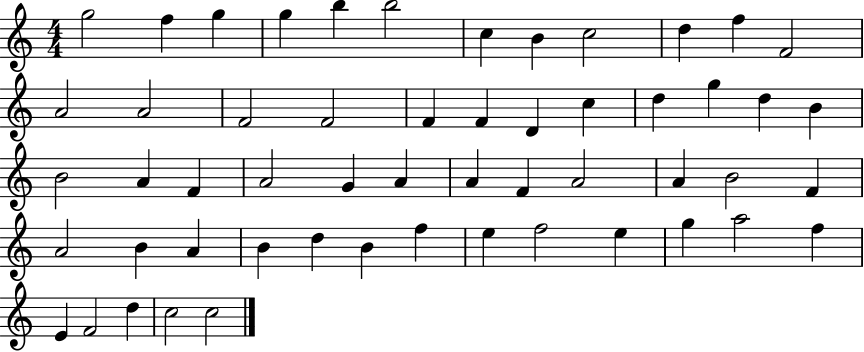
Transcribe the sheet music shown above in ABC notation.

X:1
T:
M:4/4
L:1/8
K:C
g4 f2 g2 | g2 b2 b4 | c2 B2 c4 | d2 f2 F4 |
A4 A4 | F4 F4 | F2 F2 D2 c2 | d2 g2 d2 B2 |
B4 A2 F2 | A4 G2 A2 | A2 F2 A4 | A2 B4 F2 |
A4 B2 A2 | B2 d2 B2 f2 | e2 f4 e2 | g2 a4 f2 |
E2 F4 d2 | c4 c4 |]